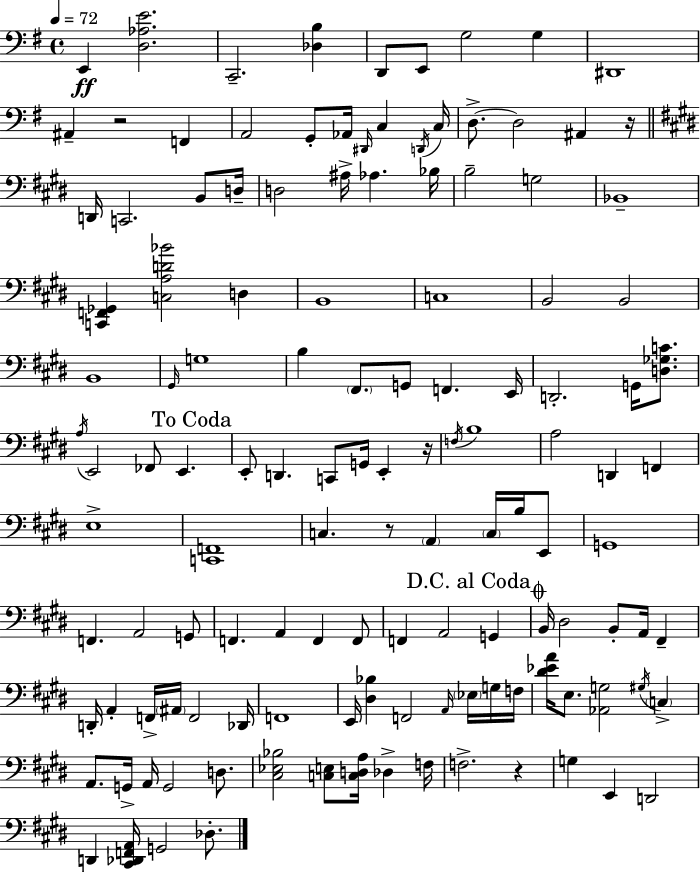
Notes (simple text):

E2/q [D3,Ab3,E4]/h. C2/h. [Db3,B3]/q D2/e E2/e G3/h G3/q D#2/w A#2/q R/h F2/q A2/h G2/e Ab2/s {D#2/s} C3/q {D2/s} C3/s D3/e. D3/h A#2/q R/s D2/s C2/h. B2/e D3/s D3/h A#3/s Ab3/q. Bb3/s B3/h G3/h Bb2/w [C2,F2,Gb2]/q [C3,A3,D4,Bb4]/h D3/q B2/w C3/w B2/h B2/h B2/w {G#2/s} G3/w B3/q F#2/e. G2/e F2/q. E2/s D2/h. G2/s [D3,Gb3,C4]/e. {A3/s} E2/h Fb2/e E2/q. E2/e D2/q. C2/e G2/s E2/q R/s {F3/s} B3/w A3/h D2/q F2/q E3/w [C2,F2]/w C3/q. R/e A2/q C3/s B3/s E2/e G2/w F2/q. A2/h G2/e F2/q. A2/q F2/q F2/e F2/q A2/h G2/q B2/s D#3/h B2/e A2/s F#2/q D2/s A2/q F2/s A#2/s F2/h Db2/s F2/w E2/s [D#3,Bb3]/q F2/h {A2/s} Eb3/s G3/s F3/s [D#4,Eb4,A4]/s E3/e. [Ab2,G3]/h {G#3/s} C3/q A2/e. G2/s A2/s G2/h D3/e. [C#3,Eb3,Bb3]/h [C3,E3]/e [C3,D3,A3]/s Db3/q F3/s F3/h. R/q G3/q E2/q D2/h D2/q [C#2,Db2,F2,A2]/s G2/h Db3/e.